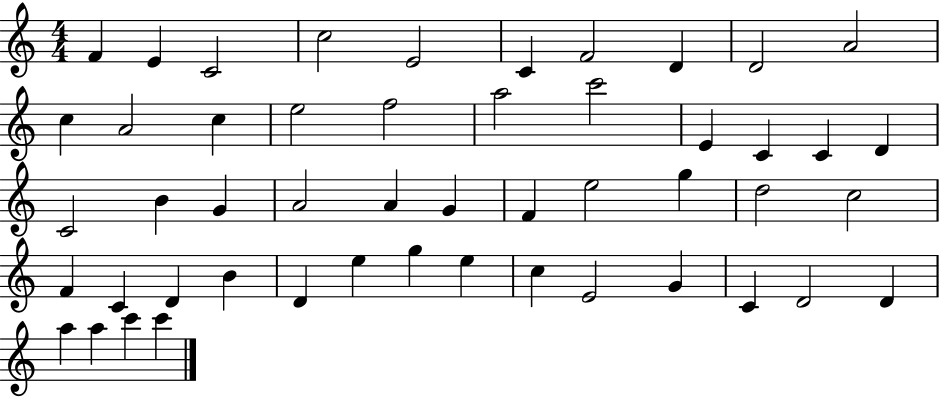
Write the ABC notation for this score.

X:1
T:
M:4/4
L:1/8
K:C
F2 E2 C4 | c4 E4 | C2 F4 D2 | D4 A4 |
c2 A4 c2 | e4 f4 | a4 c'4 | E2 C2 C2 D2 |
C4 B2 G2 | A4 A2 G2 | F2 e4 g2 | d4 c4 |
F2 C2 D2 B2 | D2 e2 g2 e2 | c2 E4 G2 | C2 D4 D2 |
a2 a2 c'2 c'2 |]